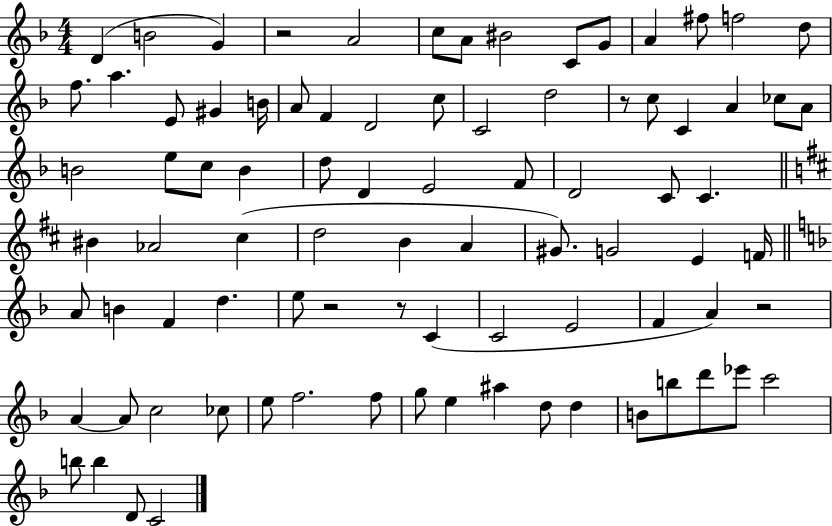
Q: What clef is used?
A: treble